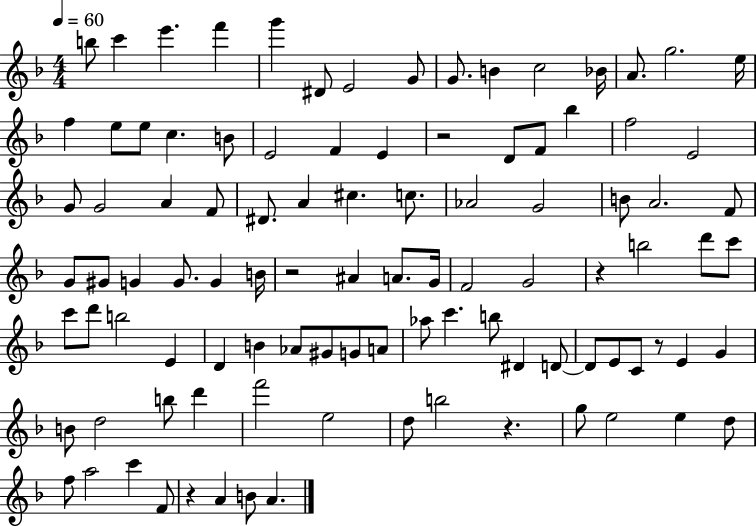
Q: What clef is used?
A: treble